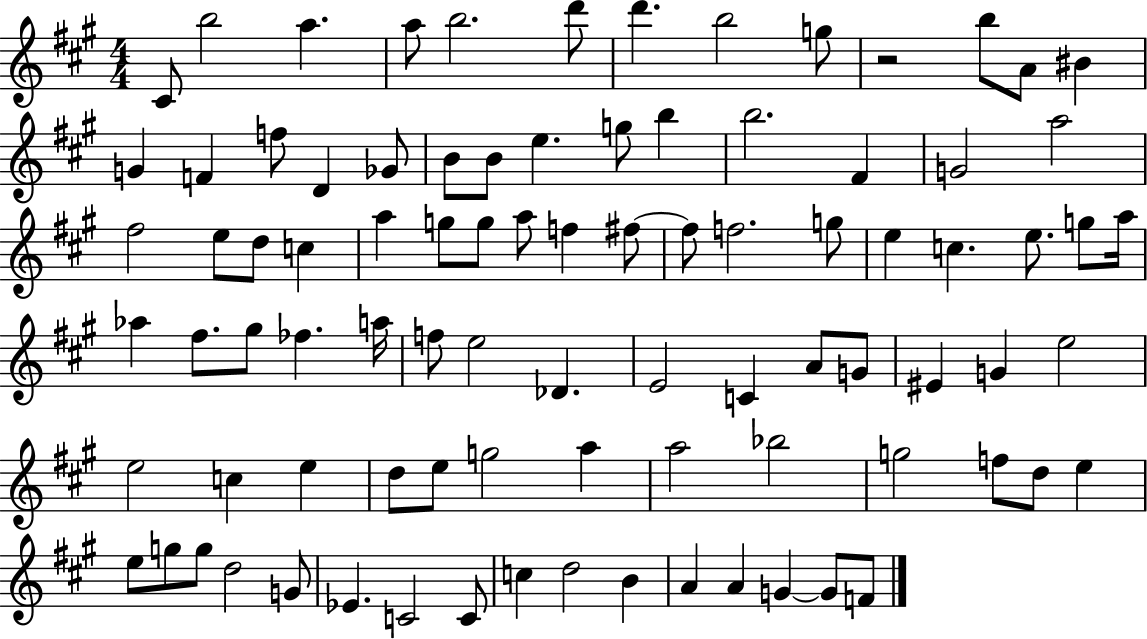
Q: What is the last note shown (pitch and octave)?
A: F4